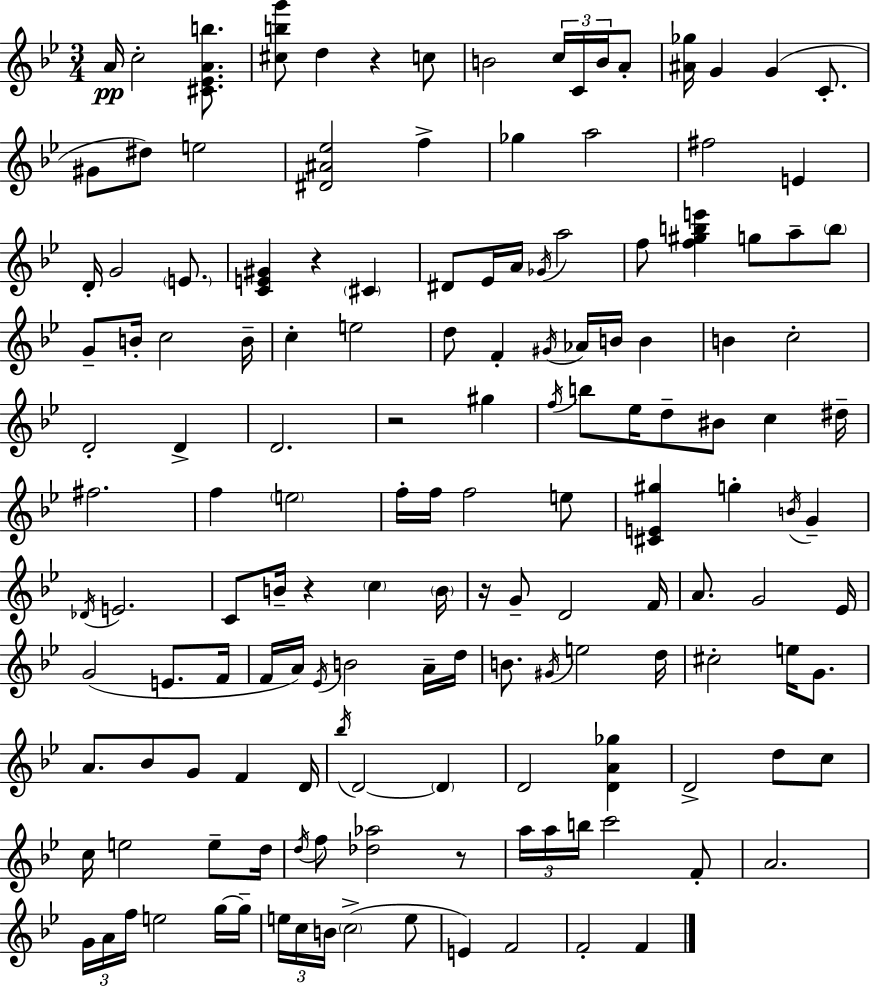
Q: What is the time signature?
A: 3/4